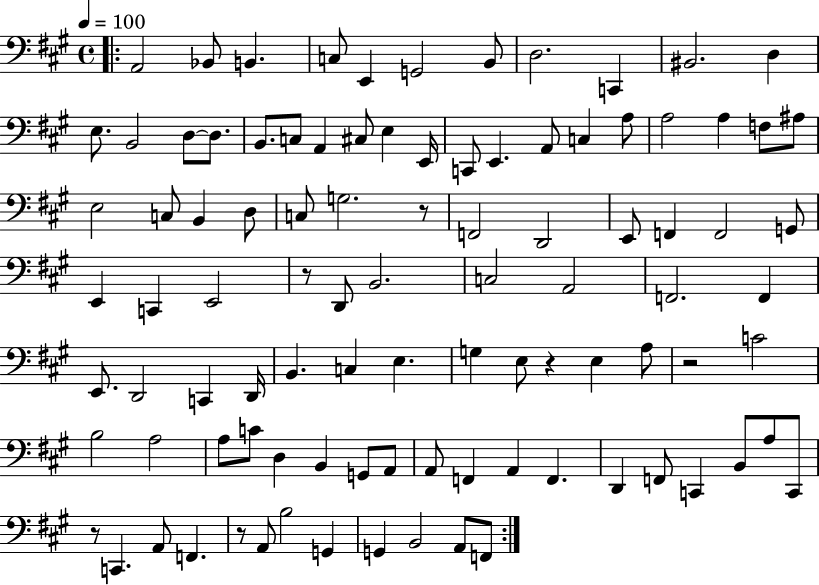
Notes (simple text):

A2/h Bb2/e B2/q. C3/e E2/q G2/h B2/e D3/h. C2/q B#2/h. D3/q E3/e. B2/h D3/e D3/e. B2/e. C3/e A2/q C#3/e E3/q E2/s C2/e E2/q. A2/e C3/q A3/e A3/h A3/q F3/e A#3/e E3/h C3/e B2/q D3/e C3/e G3/h. R/e F2/h D2/h E2/e F2/q F2/h G2/e E2/q C2/q E2/h R/e D2/e B2/h. C3/h A2/h F2/h. F2/q E2/e. D2/h C2/q D2/s B2/q. C3/q E3/q. G3/q E3/e R/q E3/q A3/e R/h C4/h B3/h A3/h A3/e C4/e D3/q B2/q G2/e A2/e A2/e F2/q A2/q F2/q. D2/q F2/e C2/q B2/e A3/e C2/e R/e C2/q. A2/e F2/q. R/e A2/e B3/h G2/q G2/q B2/h A2/e F2/e